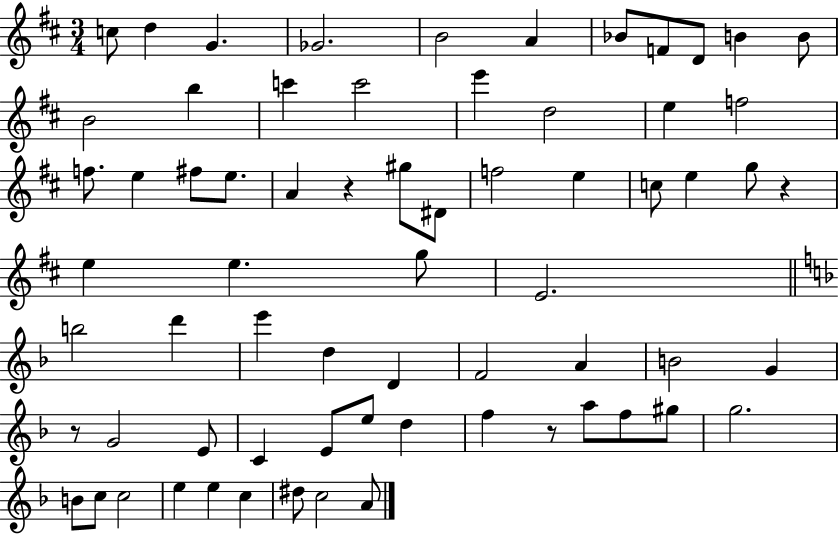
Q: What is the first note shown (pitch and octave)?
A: C5